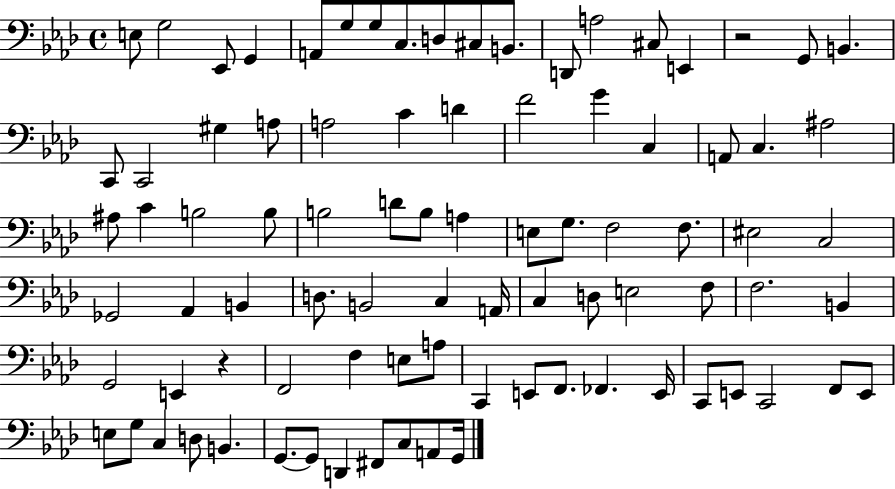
{
  \clef bass
  \time 4/4
  \defaultTimeSignature
  \key aes \major
  e8 g2 ees,8 g,4 | a,8 g8 g8 c8. d8 cis8 b,8. | d,8 a2 cis8 e,4 | r2 g,8 b,4. | \break c,8 c,2 gis4 a8 | a2 c'4 d'4 | f'2 g'4 c4 | a,8 c4. ais2 | \break ais8 c'4 b2 b8 | b2 d'8 b8 a4 | e8 g8. f2 f8. | eis2 c2 | \break ges,2 aes,4 b,4 | d8. b,2 c4 a,16 | c4 d8 e2 f8 | f2. b,4 | \break g,2 e,4 r4 | f,2 f4 e8 a8 | c,4 e,8 f,8. fes,4. e,16 | c,8 e,8 c,2 f,8 e,8 | \break e8 g8 c4 d8 b,4. | g,8.~ g,8 d,4 fis,8 c8 a,8 g,16 | \bar "|."
}